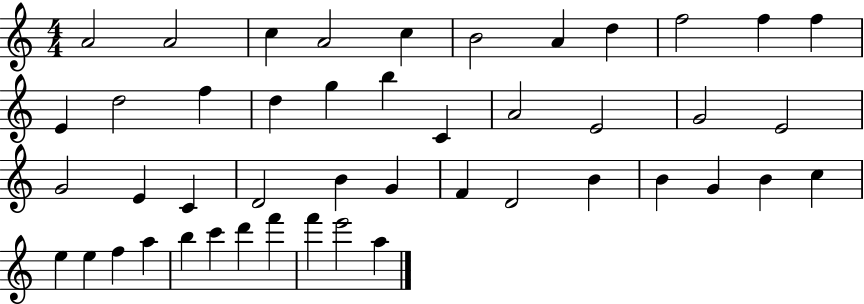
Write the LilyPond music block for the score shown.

{
  \clef treble
  \numericTimeSignature
  \time 4/4
  \key c \major
  a'2 a'2 | c''4 a'2 c''4 | b'2 a'4 d''4 | f''2 f''4 f''4 | \break e'4 d''2 f''4 | d''4 g''4 b''4 c'4 | a'2 e'2 | g'2 e'2 | \break g'2 e'4 c'4 | d'2 b'4 g'4 | f'4 d'2 b'4 | b'4 g'4 b'4 c''4 | \break e''4 e''4 f''4 a''4 | b''4 c'''4 d'''4 f'''4 | f'''4 e'''2 a''4 | \bar "|."
}